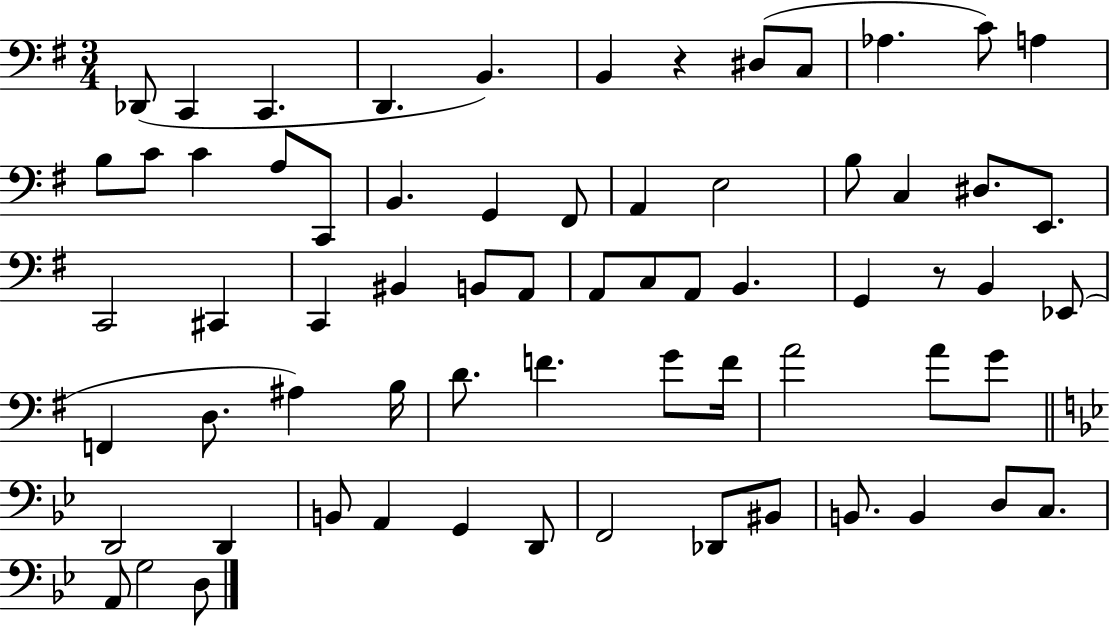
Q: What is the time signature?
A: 3/4